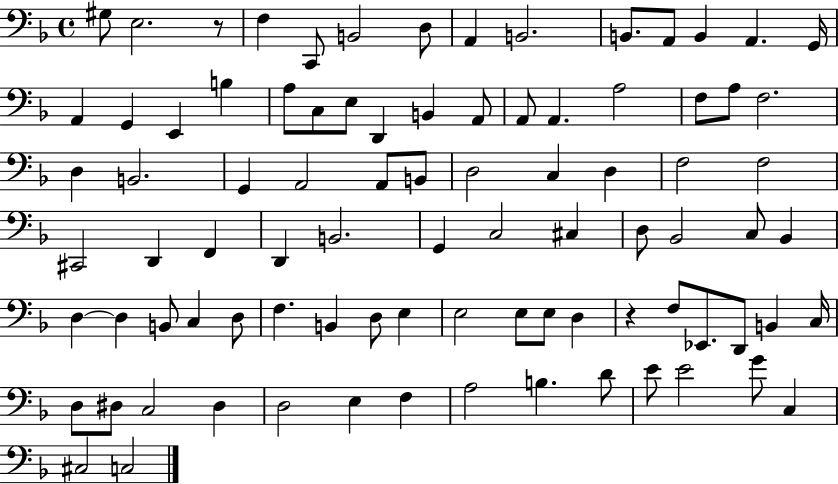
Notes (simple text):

G#3/e E3/h. R/e F3/q C2/e B2/h D3/e A2/q B2/h. B2/e. A2/e B2/q A2/q. G2/s A2/q G2/q E2/q B3/q A3/e C3/e E3/e D2/q B2/q A2/e A2/e A2/q. A3/h F3/e A3/e F3/h. D3/q B2/h. G2/q A2/h A2/e B2/e D3/h C3/q D3/q F3/h F3/h C#2/h D2/q F2/q D2/q B2/h. G2/q C3/h C#3/q D3/e Bb2/h C3/e Bb2/q D3/q D3/q B2/e C3/q D3/e F3/q. B2/q D3/e E3/q E3/h E3/e E3/e D3/q R/q F3/e Eb2/e. D2/e B2/q C3/s D3/e D#3/e C3/h D#3/q D3/h E3/q F3/q A3/h B3/q. D4/e E4/e E4/h G4/e C3/q C#3/h C3/h